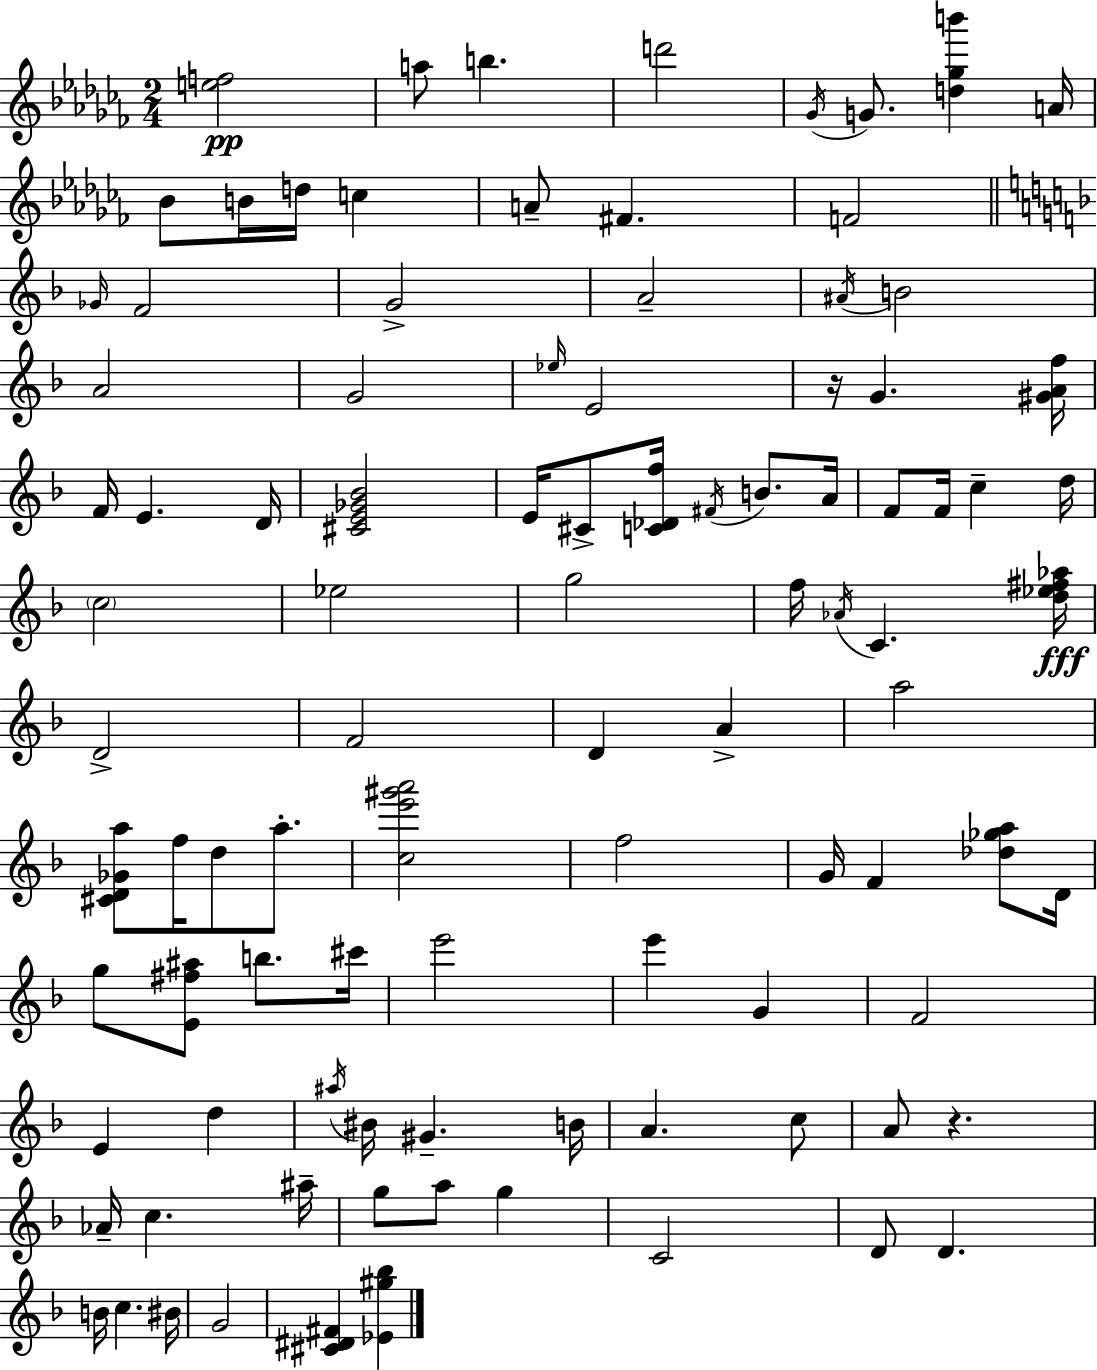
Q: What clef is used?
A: treble